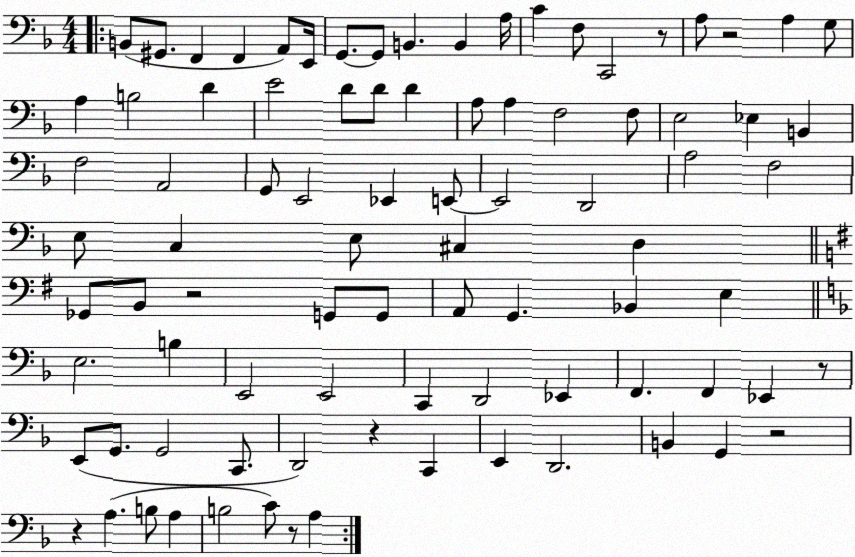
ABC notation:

X:1
T:
M:4/4
L:1/8
K:F clef=bass
|: (=B,, ^G,,3/2 F,,2 F,,2 A,,) E,,/2 | G,,3/2- G,, =B,,3 =B,,2 A,/2 | C2 F, C,,4 z | A, z4 A,2 G, |
A,2 =B,4 D2 | E4 D D D2 | A, A,2 F,4 F, | E,4 _E,2 =B,,2 |
F,4 A,,4 | G,, E,,4 _E,,2 =E,,- | E,,4 D,,4 | A,4 F,4 |
E, C,2 E, ^C,2 D,2 ||
K:G clef=bass
_G,, B,, z4 =G,, =G,, | A,, G,,3 _B,,2 E,2 ||
K:F clef=bass
E,6 =B,2 | E,,4 E,,4 | C,,2 D,,4 _E,,2 | F,,3 F,,2 _E,,2 z |
(E,, G,,3/2 G,,4 C,,3/2 | D,,4) z2 C,,2 | E,,2 D,,6 | =B,,2 G,,2 z4 |
z2 (A,3 =B, A,2 | =B,4 C) z A,2 :|